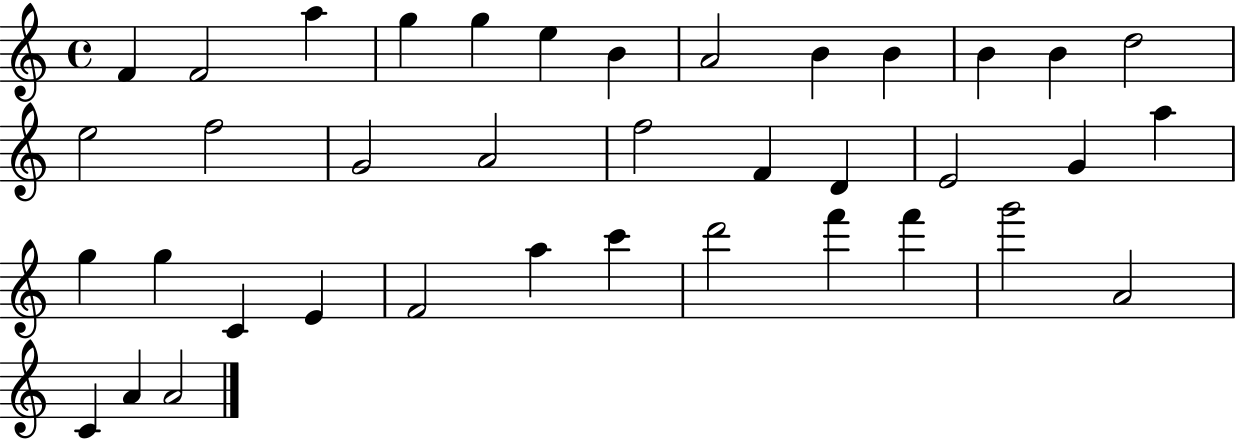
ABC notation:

X:1
T:
M:C
L:1/8
K:C
F2 F4 a2 | g2 g2 e2 B2 | A4 B2 B2 | B2 B2 d4 |
e4 f4 | G4 A4 | f4 F2 D2 | E4 G2 a2 |
g2 g2 C2 E2 | F4 a2 c'2 | d'4 f'2 f'2 | g'4 A4 |
C2 A2 A4 |]